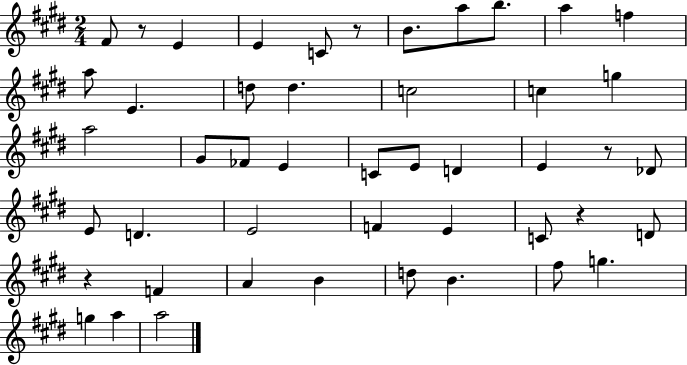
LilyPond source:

{
  \clef treble
  \numericTimeSignature
  \time 2/4
  \key e \major
  fis'8 r8 e'4 | e'4 c'8 r8 | b'8. a''8 b''8. | a''4 f''4 | \break a''8 e'4. | d''8 d''4. | c''2 | c''4 g''4 | \break a''2 | gis'8 fes'8 e'4 | c'8 e'8 d'4 | e'4 r8 des'8 | \break e'8 d'4. | e'2 | f'4 e'4 | c'8 r4 d'8 | \break r4 f'4 | a'4 b'4 | d''8 b'4. | fis''8 g''4. | \break g''4 a''4 | a''2 | \bar "|."
}